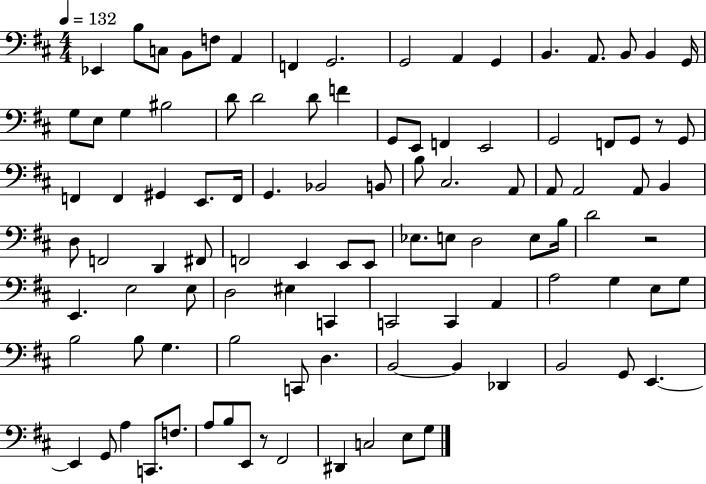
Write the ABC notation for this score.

X:1
T:
M:4/4
L:1/8
Q:1/4=132
K:D clef=bass
_E,,2 B, =C, B,, =F, A,,2 | =F,,2 G,,6 | G,,4 A,,2 G,,2 | B,,3 A,,3/2 B,, B,,2 G,,/2 |
G, E, G,2 ^B,4 | D D4 D =F2 | G,, E,, =F,,2 E,,4 | G,,4 =F,, G,, z G,, |
=F,,2 =F,,2 ^G,,2 E,,3/2 =F,,/2 | G,,3 _B,,4 =B,, | B, C,6 A,, | A,, A,,4 A,, B,,2 |
D, =F,,4 D,,2 ^F,, | =F,,4 E,,2 E,, E,, | _E,3/2 =E, D,4 =E, B,/2 | D4 z4 |
E,,3 E,4 E, | D,4 ^E,2 =C,,2 | =C,,4 =C,,2 A,,2 | A,4 G,2 E, G, |
B,4 B, G,3 | B,4 =C,, D,3 | B,,4- B,,2 _D,,2 | B,,4 G,, E,,3- |
E,,2 G,, A,2 =C,,3/2 =F,3/2 | A, B, E,, z F,,4 | ^D,,2 =C,4 E, G, |]